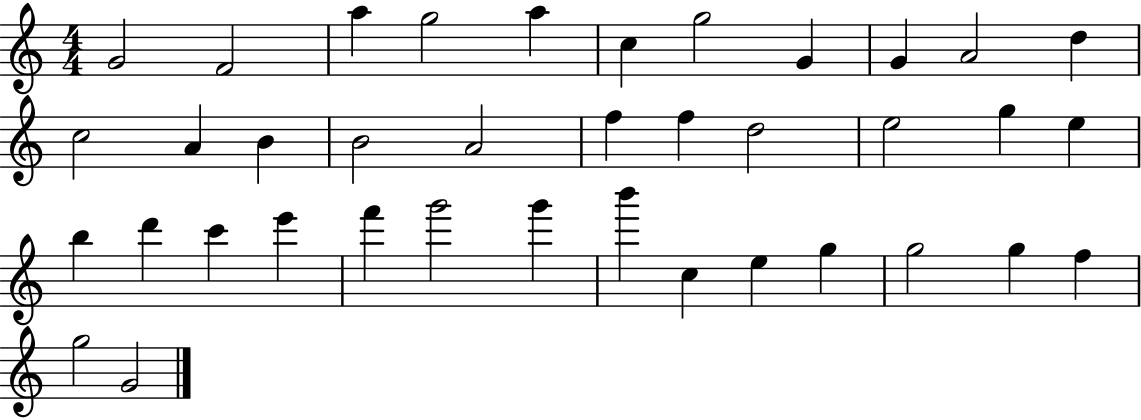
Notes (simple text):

G4/h F4/h A5/q G5/h A5/q C5/q G5/h G4/q G4/q A4/h D5/q C5/h A4/q B4/q B4/h A4/h F5/q F5/q D5/h E5/h G5/q E5/q B5/q D6/q C6/q E6/q F6/q G6/h G6/q B6/q C5/q E5/q G5/q G5/h G5/q F5/q G5/h G4/h